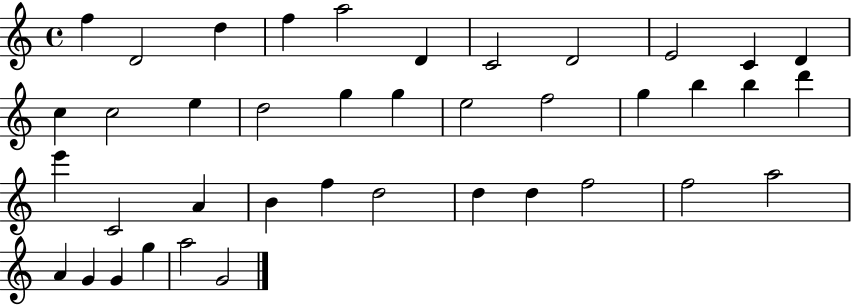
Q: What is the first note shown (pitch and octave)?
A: F5